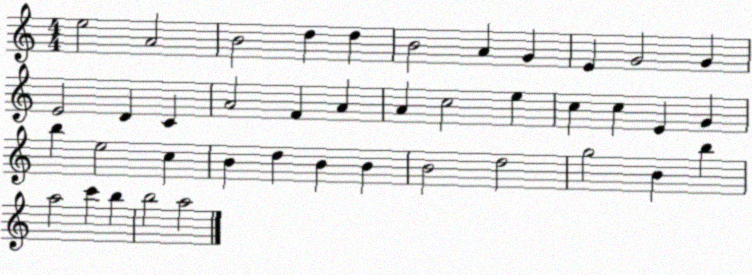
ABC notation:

X:1
T:
M:4/4
L:1/8
K:C
e4 A4 | B4 d2 d2 | B4 A2 G2 | E2 G4 G2 |
E4 D2 C2 | A4 F2 A2 | A2 c4 e2 | c2 c2 E2 G2 |
b2 e4 c2 | B2 d2 B2 B2 | B4 d4 | g4 B2 b2 |
a4 c'2 b2 | b4 a4 |]